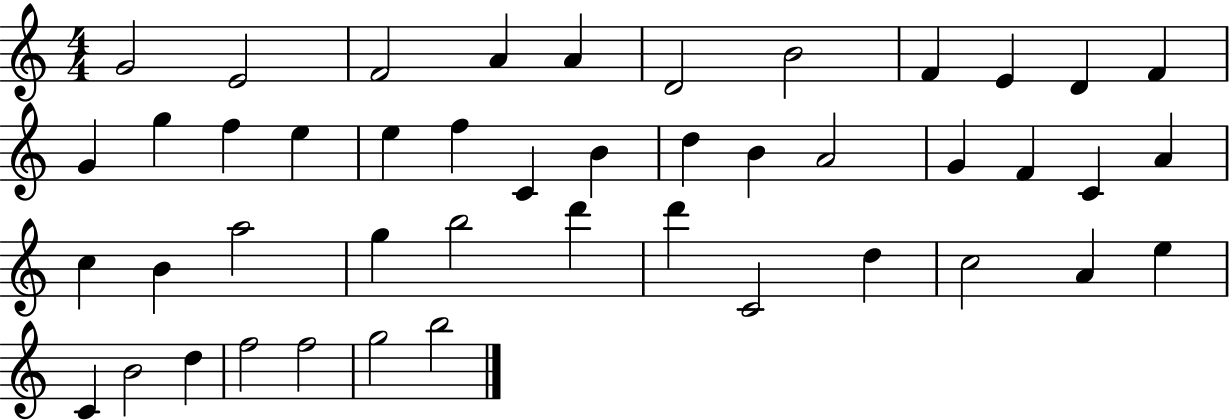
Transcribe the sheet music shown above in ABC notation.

X:1
T:
M:4/4
L:1/8
K:C
G4 E4 | F4 A2 A2 | D4 B4 | F2 E2 D2 F2 |
G2 g2 f2 e2 | e2 f2 C2 B2 | d2 B2 A4 | G2 F2 C2 A2 |
c2 B2 a4 | g2 b4 d'2 | d'2 C4 d2 | c4 A2 e2 |
C2 B4 d2 | f4 f4 | g4 b4 |]